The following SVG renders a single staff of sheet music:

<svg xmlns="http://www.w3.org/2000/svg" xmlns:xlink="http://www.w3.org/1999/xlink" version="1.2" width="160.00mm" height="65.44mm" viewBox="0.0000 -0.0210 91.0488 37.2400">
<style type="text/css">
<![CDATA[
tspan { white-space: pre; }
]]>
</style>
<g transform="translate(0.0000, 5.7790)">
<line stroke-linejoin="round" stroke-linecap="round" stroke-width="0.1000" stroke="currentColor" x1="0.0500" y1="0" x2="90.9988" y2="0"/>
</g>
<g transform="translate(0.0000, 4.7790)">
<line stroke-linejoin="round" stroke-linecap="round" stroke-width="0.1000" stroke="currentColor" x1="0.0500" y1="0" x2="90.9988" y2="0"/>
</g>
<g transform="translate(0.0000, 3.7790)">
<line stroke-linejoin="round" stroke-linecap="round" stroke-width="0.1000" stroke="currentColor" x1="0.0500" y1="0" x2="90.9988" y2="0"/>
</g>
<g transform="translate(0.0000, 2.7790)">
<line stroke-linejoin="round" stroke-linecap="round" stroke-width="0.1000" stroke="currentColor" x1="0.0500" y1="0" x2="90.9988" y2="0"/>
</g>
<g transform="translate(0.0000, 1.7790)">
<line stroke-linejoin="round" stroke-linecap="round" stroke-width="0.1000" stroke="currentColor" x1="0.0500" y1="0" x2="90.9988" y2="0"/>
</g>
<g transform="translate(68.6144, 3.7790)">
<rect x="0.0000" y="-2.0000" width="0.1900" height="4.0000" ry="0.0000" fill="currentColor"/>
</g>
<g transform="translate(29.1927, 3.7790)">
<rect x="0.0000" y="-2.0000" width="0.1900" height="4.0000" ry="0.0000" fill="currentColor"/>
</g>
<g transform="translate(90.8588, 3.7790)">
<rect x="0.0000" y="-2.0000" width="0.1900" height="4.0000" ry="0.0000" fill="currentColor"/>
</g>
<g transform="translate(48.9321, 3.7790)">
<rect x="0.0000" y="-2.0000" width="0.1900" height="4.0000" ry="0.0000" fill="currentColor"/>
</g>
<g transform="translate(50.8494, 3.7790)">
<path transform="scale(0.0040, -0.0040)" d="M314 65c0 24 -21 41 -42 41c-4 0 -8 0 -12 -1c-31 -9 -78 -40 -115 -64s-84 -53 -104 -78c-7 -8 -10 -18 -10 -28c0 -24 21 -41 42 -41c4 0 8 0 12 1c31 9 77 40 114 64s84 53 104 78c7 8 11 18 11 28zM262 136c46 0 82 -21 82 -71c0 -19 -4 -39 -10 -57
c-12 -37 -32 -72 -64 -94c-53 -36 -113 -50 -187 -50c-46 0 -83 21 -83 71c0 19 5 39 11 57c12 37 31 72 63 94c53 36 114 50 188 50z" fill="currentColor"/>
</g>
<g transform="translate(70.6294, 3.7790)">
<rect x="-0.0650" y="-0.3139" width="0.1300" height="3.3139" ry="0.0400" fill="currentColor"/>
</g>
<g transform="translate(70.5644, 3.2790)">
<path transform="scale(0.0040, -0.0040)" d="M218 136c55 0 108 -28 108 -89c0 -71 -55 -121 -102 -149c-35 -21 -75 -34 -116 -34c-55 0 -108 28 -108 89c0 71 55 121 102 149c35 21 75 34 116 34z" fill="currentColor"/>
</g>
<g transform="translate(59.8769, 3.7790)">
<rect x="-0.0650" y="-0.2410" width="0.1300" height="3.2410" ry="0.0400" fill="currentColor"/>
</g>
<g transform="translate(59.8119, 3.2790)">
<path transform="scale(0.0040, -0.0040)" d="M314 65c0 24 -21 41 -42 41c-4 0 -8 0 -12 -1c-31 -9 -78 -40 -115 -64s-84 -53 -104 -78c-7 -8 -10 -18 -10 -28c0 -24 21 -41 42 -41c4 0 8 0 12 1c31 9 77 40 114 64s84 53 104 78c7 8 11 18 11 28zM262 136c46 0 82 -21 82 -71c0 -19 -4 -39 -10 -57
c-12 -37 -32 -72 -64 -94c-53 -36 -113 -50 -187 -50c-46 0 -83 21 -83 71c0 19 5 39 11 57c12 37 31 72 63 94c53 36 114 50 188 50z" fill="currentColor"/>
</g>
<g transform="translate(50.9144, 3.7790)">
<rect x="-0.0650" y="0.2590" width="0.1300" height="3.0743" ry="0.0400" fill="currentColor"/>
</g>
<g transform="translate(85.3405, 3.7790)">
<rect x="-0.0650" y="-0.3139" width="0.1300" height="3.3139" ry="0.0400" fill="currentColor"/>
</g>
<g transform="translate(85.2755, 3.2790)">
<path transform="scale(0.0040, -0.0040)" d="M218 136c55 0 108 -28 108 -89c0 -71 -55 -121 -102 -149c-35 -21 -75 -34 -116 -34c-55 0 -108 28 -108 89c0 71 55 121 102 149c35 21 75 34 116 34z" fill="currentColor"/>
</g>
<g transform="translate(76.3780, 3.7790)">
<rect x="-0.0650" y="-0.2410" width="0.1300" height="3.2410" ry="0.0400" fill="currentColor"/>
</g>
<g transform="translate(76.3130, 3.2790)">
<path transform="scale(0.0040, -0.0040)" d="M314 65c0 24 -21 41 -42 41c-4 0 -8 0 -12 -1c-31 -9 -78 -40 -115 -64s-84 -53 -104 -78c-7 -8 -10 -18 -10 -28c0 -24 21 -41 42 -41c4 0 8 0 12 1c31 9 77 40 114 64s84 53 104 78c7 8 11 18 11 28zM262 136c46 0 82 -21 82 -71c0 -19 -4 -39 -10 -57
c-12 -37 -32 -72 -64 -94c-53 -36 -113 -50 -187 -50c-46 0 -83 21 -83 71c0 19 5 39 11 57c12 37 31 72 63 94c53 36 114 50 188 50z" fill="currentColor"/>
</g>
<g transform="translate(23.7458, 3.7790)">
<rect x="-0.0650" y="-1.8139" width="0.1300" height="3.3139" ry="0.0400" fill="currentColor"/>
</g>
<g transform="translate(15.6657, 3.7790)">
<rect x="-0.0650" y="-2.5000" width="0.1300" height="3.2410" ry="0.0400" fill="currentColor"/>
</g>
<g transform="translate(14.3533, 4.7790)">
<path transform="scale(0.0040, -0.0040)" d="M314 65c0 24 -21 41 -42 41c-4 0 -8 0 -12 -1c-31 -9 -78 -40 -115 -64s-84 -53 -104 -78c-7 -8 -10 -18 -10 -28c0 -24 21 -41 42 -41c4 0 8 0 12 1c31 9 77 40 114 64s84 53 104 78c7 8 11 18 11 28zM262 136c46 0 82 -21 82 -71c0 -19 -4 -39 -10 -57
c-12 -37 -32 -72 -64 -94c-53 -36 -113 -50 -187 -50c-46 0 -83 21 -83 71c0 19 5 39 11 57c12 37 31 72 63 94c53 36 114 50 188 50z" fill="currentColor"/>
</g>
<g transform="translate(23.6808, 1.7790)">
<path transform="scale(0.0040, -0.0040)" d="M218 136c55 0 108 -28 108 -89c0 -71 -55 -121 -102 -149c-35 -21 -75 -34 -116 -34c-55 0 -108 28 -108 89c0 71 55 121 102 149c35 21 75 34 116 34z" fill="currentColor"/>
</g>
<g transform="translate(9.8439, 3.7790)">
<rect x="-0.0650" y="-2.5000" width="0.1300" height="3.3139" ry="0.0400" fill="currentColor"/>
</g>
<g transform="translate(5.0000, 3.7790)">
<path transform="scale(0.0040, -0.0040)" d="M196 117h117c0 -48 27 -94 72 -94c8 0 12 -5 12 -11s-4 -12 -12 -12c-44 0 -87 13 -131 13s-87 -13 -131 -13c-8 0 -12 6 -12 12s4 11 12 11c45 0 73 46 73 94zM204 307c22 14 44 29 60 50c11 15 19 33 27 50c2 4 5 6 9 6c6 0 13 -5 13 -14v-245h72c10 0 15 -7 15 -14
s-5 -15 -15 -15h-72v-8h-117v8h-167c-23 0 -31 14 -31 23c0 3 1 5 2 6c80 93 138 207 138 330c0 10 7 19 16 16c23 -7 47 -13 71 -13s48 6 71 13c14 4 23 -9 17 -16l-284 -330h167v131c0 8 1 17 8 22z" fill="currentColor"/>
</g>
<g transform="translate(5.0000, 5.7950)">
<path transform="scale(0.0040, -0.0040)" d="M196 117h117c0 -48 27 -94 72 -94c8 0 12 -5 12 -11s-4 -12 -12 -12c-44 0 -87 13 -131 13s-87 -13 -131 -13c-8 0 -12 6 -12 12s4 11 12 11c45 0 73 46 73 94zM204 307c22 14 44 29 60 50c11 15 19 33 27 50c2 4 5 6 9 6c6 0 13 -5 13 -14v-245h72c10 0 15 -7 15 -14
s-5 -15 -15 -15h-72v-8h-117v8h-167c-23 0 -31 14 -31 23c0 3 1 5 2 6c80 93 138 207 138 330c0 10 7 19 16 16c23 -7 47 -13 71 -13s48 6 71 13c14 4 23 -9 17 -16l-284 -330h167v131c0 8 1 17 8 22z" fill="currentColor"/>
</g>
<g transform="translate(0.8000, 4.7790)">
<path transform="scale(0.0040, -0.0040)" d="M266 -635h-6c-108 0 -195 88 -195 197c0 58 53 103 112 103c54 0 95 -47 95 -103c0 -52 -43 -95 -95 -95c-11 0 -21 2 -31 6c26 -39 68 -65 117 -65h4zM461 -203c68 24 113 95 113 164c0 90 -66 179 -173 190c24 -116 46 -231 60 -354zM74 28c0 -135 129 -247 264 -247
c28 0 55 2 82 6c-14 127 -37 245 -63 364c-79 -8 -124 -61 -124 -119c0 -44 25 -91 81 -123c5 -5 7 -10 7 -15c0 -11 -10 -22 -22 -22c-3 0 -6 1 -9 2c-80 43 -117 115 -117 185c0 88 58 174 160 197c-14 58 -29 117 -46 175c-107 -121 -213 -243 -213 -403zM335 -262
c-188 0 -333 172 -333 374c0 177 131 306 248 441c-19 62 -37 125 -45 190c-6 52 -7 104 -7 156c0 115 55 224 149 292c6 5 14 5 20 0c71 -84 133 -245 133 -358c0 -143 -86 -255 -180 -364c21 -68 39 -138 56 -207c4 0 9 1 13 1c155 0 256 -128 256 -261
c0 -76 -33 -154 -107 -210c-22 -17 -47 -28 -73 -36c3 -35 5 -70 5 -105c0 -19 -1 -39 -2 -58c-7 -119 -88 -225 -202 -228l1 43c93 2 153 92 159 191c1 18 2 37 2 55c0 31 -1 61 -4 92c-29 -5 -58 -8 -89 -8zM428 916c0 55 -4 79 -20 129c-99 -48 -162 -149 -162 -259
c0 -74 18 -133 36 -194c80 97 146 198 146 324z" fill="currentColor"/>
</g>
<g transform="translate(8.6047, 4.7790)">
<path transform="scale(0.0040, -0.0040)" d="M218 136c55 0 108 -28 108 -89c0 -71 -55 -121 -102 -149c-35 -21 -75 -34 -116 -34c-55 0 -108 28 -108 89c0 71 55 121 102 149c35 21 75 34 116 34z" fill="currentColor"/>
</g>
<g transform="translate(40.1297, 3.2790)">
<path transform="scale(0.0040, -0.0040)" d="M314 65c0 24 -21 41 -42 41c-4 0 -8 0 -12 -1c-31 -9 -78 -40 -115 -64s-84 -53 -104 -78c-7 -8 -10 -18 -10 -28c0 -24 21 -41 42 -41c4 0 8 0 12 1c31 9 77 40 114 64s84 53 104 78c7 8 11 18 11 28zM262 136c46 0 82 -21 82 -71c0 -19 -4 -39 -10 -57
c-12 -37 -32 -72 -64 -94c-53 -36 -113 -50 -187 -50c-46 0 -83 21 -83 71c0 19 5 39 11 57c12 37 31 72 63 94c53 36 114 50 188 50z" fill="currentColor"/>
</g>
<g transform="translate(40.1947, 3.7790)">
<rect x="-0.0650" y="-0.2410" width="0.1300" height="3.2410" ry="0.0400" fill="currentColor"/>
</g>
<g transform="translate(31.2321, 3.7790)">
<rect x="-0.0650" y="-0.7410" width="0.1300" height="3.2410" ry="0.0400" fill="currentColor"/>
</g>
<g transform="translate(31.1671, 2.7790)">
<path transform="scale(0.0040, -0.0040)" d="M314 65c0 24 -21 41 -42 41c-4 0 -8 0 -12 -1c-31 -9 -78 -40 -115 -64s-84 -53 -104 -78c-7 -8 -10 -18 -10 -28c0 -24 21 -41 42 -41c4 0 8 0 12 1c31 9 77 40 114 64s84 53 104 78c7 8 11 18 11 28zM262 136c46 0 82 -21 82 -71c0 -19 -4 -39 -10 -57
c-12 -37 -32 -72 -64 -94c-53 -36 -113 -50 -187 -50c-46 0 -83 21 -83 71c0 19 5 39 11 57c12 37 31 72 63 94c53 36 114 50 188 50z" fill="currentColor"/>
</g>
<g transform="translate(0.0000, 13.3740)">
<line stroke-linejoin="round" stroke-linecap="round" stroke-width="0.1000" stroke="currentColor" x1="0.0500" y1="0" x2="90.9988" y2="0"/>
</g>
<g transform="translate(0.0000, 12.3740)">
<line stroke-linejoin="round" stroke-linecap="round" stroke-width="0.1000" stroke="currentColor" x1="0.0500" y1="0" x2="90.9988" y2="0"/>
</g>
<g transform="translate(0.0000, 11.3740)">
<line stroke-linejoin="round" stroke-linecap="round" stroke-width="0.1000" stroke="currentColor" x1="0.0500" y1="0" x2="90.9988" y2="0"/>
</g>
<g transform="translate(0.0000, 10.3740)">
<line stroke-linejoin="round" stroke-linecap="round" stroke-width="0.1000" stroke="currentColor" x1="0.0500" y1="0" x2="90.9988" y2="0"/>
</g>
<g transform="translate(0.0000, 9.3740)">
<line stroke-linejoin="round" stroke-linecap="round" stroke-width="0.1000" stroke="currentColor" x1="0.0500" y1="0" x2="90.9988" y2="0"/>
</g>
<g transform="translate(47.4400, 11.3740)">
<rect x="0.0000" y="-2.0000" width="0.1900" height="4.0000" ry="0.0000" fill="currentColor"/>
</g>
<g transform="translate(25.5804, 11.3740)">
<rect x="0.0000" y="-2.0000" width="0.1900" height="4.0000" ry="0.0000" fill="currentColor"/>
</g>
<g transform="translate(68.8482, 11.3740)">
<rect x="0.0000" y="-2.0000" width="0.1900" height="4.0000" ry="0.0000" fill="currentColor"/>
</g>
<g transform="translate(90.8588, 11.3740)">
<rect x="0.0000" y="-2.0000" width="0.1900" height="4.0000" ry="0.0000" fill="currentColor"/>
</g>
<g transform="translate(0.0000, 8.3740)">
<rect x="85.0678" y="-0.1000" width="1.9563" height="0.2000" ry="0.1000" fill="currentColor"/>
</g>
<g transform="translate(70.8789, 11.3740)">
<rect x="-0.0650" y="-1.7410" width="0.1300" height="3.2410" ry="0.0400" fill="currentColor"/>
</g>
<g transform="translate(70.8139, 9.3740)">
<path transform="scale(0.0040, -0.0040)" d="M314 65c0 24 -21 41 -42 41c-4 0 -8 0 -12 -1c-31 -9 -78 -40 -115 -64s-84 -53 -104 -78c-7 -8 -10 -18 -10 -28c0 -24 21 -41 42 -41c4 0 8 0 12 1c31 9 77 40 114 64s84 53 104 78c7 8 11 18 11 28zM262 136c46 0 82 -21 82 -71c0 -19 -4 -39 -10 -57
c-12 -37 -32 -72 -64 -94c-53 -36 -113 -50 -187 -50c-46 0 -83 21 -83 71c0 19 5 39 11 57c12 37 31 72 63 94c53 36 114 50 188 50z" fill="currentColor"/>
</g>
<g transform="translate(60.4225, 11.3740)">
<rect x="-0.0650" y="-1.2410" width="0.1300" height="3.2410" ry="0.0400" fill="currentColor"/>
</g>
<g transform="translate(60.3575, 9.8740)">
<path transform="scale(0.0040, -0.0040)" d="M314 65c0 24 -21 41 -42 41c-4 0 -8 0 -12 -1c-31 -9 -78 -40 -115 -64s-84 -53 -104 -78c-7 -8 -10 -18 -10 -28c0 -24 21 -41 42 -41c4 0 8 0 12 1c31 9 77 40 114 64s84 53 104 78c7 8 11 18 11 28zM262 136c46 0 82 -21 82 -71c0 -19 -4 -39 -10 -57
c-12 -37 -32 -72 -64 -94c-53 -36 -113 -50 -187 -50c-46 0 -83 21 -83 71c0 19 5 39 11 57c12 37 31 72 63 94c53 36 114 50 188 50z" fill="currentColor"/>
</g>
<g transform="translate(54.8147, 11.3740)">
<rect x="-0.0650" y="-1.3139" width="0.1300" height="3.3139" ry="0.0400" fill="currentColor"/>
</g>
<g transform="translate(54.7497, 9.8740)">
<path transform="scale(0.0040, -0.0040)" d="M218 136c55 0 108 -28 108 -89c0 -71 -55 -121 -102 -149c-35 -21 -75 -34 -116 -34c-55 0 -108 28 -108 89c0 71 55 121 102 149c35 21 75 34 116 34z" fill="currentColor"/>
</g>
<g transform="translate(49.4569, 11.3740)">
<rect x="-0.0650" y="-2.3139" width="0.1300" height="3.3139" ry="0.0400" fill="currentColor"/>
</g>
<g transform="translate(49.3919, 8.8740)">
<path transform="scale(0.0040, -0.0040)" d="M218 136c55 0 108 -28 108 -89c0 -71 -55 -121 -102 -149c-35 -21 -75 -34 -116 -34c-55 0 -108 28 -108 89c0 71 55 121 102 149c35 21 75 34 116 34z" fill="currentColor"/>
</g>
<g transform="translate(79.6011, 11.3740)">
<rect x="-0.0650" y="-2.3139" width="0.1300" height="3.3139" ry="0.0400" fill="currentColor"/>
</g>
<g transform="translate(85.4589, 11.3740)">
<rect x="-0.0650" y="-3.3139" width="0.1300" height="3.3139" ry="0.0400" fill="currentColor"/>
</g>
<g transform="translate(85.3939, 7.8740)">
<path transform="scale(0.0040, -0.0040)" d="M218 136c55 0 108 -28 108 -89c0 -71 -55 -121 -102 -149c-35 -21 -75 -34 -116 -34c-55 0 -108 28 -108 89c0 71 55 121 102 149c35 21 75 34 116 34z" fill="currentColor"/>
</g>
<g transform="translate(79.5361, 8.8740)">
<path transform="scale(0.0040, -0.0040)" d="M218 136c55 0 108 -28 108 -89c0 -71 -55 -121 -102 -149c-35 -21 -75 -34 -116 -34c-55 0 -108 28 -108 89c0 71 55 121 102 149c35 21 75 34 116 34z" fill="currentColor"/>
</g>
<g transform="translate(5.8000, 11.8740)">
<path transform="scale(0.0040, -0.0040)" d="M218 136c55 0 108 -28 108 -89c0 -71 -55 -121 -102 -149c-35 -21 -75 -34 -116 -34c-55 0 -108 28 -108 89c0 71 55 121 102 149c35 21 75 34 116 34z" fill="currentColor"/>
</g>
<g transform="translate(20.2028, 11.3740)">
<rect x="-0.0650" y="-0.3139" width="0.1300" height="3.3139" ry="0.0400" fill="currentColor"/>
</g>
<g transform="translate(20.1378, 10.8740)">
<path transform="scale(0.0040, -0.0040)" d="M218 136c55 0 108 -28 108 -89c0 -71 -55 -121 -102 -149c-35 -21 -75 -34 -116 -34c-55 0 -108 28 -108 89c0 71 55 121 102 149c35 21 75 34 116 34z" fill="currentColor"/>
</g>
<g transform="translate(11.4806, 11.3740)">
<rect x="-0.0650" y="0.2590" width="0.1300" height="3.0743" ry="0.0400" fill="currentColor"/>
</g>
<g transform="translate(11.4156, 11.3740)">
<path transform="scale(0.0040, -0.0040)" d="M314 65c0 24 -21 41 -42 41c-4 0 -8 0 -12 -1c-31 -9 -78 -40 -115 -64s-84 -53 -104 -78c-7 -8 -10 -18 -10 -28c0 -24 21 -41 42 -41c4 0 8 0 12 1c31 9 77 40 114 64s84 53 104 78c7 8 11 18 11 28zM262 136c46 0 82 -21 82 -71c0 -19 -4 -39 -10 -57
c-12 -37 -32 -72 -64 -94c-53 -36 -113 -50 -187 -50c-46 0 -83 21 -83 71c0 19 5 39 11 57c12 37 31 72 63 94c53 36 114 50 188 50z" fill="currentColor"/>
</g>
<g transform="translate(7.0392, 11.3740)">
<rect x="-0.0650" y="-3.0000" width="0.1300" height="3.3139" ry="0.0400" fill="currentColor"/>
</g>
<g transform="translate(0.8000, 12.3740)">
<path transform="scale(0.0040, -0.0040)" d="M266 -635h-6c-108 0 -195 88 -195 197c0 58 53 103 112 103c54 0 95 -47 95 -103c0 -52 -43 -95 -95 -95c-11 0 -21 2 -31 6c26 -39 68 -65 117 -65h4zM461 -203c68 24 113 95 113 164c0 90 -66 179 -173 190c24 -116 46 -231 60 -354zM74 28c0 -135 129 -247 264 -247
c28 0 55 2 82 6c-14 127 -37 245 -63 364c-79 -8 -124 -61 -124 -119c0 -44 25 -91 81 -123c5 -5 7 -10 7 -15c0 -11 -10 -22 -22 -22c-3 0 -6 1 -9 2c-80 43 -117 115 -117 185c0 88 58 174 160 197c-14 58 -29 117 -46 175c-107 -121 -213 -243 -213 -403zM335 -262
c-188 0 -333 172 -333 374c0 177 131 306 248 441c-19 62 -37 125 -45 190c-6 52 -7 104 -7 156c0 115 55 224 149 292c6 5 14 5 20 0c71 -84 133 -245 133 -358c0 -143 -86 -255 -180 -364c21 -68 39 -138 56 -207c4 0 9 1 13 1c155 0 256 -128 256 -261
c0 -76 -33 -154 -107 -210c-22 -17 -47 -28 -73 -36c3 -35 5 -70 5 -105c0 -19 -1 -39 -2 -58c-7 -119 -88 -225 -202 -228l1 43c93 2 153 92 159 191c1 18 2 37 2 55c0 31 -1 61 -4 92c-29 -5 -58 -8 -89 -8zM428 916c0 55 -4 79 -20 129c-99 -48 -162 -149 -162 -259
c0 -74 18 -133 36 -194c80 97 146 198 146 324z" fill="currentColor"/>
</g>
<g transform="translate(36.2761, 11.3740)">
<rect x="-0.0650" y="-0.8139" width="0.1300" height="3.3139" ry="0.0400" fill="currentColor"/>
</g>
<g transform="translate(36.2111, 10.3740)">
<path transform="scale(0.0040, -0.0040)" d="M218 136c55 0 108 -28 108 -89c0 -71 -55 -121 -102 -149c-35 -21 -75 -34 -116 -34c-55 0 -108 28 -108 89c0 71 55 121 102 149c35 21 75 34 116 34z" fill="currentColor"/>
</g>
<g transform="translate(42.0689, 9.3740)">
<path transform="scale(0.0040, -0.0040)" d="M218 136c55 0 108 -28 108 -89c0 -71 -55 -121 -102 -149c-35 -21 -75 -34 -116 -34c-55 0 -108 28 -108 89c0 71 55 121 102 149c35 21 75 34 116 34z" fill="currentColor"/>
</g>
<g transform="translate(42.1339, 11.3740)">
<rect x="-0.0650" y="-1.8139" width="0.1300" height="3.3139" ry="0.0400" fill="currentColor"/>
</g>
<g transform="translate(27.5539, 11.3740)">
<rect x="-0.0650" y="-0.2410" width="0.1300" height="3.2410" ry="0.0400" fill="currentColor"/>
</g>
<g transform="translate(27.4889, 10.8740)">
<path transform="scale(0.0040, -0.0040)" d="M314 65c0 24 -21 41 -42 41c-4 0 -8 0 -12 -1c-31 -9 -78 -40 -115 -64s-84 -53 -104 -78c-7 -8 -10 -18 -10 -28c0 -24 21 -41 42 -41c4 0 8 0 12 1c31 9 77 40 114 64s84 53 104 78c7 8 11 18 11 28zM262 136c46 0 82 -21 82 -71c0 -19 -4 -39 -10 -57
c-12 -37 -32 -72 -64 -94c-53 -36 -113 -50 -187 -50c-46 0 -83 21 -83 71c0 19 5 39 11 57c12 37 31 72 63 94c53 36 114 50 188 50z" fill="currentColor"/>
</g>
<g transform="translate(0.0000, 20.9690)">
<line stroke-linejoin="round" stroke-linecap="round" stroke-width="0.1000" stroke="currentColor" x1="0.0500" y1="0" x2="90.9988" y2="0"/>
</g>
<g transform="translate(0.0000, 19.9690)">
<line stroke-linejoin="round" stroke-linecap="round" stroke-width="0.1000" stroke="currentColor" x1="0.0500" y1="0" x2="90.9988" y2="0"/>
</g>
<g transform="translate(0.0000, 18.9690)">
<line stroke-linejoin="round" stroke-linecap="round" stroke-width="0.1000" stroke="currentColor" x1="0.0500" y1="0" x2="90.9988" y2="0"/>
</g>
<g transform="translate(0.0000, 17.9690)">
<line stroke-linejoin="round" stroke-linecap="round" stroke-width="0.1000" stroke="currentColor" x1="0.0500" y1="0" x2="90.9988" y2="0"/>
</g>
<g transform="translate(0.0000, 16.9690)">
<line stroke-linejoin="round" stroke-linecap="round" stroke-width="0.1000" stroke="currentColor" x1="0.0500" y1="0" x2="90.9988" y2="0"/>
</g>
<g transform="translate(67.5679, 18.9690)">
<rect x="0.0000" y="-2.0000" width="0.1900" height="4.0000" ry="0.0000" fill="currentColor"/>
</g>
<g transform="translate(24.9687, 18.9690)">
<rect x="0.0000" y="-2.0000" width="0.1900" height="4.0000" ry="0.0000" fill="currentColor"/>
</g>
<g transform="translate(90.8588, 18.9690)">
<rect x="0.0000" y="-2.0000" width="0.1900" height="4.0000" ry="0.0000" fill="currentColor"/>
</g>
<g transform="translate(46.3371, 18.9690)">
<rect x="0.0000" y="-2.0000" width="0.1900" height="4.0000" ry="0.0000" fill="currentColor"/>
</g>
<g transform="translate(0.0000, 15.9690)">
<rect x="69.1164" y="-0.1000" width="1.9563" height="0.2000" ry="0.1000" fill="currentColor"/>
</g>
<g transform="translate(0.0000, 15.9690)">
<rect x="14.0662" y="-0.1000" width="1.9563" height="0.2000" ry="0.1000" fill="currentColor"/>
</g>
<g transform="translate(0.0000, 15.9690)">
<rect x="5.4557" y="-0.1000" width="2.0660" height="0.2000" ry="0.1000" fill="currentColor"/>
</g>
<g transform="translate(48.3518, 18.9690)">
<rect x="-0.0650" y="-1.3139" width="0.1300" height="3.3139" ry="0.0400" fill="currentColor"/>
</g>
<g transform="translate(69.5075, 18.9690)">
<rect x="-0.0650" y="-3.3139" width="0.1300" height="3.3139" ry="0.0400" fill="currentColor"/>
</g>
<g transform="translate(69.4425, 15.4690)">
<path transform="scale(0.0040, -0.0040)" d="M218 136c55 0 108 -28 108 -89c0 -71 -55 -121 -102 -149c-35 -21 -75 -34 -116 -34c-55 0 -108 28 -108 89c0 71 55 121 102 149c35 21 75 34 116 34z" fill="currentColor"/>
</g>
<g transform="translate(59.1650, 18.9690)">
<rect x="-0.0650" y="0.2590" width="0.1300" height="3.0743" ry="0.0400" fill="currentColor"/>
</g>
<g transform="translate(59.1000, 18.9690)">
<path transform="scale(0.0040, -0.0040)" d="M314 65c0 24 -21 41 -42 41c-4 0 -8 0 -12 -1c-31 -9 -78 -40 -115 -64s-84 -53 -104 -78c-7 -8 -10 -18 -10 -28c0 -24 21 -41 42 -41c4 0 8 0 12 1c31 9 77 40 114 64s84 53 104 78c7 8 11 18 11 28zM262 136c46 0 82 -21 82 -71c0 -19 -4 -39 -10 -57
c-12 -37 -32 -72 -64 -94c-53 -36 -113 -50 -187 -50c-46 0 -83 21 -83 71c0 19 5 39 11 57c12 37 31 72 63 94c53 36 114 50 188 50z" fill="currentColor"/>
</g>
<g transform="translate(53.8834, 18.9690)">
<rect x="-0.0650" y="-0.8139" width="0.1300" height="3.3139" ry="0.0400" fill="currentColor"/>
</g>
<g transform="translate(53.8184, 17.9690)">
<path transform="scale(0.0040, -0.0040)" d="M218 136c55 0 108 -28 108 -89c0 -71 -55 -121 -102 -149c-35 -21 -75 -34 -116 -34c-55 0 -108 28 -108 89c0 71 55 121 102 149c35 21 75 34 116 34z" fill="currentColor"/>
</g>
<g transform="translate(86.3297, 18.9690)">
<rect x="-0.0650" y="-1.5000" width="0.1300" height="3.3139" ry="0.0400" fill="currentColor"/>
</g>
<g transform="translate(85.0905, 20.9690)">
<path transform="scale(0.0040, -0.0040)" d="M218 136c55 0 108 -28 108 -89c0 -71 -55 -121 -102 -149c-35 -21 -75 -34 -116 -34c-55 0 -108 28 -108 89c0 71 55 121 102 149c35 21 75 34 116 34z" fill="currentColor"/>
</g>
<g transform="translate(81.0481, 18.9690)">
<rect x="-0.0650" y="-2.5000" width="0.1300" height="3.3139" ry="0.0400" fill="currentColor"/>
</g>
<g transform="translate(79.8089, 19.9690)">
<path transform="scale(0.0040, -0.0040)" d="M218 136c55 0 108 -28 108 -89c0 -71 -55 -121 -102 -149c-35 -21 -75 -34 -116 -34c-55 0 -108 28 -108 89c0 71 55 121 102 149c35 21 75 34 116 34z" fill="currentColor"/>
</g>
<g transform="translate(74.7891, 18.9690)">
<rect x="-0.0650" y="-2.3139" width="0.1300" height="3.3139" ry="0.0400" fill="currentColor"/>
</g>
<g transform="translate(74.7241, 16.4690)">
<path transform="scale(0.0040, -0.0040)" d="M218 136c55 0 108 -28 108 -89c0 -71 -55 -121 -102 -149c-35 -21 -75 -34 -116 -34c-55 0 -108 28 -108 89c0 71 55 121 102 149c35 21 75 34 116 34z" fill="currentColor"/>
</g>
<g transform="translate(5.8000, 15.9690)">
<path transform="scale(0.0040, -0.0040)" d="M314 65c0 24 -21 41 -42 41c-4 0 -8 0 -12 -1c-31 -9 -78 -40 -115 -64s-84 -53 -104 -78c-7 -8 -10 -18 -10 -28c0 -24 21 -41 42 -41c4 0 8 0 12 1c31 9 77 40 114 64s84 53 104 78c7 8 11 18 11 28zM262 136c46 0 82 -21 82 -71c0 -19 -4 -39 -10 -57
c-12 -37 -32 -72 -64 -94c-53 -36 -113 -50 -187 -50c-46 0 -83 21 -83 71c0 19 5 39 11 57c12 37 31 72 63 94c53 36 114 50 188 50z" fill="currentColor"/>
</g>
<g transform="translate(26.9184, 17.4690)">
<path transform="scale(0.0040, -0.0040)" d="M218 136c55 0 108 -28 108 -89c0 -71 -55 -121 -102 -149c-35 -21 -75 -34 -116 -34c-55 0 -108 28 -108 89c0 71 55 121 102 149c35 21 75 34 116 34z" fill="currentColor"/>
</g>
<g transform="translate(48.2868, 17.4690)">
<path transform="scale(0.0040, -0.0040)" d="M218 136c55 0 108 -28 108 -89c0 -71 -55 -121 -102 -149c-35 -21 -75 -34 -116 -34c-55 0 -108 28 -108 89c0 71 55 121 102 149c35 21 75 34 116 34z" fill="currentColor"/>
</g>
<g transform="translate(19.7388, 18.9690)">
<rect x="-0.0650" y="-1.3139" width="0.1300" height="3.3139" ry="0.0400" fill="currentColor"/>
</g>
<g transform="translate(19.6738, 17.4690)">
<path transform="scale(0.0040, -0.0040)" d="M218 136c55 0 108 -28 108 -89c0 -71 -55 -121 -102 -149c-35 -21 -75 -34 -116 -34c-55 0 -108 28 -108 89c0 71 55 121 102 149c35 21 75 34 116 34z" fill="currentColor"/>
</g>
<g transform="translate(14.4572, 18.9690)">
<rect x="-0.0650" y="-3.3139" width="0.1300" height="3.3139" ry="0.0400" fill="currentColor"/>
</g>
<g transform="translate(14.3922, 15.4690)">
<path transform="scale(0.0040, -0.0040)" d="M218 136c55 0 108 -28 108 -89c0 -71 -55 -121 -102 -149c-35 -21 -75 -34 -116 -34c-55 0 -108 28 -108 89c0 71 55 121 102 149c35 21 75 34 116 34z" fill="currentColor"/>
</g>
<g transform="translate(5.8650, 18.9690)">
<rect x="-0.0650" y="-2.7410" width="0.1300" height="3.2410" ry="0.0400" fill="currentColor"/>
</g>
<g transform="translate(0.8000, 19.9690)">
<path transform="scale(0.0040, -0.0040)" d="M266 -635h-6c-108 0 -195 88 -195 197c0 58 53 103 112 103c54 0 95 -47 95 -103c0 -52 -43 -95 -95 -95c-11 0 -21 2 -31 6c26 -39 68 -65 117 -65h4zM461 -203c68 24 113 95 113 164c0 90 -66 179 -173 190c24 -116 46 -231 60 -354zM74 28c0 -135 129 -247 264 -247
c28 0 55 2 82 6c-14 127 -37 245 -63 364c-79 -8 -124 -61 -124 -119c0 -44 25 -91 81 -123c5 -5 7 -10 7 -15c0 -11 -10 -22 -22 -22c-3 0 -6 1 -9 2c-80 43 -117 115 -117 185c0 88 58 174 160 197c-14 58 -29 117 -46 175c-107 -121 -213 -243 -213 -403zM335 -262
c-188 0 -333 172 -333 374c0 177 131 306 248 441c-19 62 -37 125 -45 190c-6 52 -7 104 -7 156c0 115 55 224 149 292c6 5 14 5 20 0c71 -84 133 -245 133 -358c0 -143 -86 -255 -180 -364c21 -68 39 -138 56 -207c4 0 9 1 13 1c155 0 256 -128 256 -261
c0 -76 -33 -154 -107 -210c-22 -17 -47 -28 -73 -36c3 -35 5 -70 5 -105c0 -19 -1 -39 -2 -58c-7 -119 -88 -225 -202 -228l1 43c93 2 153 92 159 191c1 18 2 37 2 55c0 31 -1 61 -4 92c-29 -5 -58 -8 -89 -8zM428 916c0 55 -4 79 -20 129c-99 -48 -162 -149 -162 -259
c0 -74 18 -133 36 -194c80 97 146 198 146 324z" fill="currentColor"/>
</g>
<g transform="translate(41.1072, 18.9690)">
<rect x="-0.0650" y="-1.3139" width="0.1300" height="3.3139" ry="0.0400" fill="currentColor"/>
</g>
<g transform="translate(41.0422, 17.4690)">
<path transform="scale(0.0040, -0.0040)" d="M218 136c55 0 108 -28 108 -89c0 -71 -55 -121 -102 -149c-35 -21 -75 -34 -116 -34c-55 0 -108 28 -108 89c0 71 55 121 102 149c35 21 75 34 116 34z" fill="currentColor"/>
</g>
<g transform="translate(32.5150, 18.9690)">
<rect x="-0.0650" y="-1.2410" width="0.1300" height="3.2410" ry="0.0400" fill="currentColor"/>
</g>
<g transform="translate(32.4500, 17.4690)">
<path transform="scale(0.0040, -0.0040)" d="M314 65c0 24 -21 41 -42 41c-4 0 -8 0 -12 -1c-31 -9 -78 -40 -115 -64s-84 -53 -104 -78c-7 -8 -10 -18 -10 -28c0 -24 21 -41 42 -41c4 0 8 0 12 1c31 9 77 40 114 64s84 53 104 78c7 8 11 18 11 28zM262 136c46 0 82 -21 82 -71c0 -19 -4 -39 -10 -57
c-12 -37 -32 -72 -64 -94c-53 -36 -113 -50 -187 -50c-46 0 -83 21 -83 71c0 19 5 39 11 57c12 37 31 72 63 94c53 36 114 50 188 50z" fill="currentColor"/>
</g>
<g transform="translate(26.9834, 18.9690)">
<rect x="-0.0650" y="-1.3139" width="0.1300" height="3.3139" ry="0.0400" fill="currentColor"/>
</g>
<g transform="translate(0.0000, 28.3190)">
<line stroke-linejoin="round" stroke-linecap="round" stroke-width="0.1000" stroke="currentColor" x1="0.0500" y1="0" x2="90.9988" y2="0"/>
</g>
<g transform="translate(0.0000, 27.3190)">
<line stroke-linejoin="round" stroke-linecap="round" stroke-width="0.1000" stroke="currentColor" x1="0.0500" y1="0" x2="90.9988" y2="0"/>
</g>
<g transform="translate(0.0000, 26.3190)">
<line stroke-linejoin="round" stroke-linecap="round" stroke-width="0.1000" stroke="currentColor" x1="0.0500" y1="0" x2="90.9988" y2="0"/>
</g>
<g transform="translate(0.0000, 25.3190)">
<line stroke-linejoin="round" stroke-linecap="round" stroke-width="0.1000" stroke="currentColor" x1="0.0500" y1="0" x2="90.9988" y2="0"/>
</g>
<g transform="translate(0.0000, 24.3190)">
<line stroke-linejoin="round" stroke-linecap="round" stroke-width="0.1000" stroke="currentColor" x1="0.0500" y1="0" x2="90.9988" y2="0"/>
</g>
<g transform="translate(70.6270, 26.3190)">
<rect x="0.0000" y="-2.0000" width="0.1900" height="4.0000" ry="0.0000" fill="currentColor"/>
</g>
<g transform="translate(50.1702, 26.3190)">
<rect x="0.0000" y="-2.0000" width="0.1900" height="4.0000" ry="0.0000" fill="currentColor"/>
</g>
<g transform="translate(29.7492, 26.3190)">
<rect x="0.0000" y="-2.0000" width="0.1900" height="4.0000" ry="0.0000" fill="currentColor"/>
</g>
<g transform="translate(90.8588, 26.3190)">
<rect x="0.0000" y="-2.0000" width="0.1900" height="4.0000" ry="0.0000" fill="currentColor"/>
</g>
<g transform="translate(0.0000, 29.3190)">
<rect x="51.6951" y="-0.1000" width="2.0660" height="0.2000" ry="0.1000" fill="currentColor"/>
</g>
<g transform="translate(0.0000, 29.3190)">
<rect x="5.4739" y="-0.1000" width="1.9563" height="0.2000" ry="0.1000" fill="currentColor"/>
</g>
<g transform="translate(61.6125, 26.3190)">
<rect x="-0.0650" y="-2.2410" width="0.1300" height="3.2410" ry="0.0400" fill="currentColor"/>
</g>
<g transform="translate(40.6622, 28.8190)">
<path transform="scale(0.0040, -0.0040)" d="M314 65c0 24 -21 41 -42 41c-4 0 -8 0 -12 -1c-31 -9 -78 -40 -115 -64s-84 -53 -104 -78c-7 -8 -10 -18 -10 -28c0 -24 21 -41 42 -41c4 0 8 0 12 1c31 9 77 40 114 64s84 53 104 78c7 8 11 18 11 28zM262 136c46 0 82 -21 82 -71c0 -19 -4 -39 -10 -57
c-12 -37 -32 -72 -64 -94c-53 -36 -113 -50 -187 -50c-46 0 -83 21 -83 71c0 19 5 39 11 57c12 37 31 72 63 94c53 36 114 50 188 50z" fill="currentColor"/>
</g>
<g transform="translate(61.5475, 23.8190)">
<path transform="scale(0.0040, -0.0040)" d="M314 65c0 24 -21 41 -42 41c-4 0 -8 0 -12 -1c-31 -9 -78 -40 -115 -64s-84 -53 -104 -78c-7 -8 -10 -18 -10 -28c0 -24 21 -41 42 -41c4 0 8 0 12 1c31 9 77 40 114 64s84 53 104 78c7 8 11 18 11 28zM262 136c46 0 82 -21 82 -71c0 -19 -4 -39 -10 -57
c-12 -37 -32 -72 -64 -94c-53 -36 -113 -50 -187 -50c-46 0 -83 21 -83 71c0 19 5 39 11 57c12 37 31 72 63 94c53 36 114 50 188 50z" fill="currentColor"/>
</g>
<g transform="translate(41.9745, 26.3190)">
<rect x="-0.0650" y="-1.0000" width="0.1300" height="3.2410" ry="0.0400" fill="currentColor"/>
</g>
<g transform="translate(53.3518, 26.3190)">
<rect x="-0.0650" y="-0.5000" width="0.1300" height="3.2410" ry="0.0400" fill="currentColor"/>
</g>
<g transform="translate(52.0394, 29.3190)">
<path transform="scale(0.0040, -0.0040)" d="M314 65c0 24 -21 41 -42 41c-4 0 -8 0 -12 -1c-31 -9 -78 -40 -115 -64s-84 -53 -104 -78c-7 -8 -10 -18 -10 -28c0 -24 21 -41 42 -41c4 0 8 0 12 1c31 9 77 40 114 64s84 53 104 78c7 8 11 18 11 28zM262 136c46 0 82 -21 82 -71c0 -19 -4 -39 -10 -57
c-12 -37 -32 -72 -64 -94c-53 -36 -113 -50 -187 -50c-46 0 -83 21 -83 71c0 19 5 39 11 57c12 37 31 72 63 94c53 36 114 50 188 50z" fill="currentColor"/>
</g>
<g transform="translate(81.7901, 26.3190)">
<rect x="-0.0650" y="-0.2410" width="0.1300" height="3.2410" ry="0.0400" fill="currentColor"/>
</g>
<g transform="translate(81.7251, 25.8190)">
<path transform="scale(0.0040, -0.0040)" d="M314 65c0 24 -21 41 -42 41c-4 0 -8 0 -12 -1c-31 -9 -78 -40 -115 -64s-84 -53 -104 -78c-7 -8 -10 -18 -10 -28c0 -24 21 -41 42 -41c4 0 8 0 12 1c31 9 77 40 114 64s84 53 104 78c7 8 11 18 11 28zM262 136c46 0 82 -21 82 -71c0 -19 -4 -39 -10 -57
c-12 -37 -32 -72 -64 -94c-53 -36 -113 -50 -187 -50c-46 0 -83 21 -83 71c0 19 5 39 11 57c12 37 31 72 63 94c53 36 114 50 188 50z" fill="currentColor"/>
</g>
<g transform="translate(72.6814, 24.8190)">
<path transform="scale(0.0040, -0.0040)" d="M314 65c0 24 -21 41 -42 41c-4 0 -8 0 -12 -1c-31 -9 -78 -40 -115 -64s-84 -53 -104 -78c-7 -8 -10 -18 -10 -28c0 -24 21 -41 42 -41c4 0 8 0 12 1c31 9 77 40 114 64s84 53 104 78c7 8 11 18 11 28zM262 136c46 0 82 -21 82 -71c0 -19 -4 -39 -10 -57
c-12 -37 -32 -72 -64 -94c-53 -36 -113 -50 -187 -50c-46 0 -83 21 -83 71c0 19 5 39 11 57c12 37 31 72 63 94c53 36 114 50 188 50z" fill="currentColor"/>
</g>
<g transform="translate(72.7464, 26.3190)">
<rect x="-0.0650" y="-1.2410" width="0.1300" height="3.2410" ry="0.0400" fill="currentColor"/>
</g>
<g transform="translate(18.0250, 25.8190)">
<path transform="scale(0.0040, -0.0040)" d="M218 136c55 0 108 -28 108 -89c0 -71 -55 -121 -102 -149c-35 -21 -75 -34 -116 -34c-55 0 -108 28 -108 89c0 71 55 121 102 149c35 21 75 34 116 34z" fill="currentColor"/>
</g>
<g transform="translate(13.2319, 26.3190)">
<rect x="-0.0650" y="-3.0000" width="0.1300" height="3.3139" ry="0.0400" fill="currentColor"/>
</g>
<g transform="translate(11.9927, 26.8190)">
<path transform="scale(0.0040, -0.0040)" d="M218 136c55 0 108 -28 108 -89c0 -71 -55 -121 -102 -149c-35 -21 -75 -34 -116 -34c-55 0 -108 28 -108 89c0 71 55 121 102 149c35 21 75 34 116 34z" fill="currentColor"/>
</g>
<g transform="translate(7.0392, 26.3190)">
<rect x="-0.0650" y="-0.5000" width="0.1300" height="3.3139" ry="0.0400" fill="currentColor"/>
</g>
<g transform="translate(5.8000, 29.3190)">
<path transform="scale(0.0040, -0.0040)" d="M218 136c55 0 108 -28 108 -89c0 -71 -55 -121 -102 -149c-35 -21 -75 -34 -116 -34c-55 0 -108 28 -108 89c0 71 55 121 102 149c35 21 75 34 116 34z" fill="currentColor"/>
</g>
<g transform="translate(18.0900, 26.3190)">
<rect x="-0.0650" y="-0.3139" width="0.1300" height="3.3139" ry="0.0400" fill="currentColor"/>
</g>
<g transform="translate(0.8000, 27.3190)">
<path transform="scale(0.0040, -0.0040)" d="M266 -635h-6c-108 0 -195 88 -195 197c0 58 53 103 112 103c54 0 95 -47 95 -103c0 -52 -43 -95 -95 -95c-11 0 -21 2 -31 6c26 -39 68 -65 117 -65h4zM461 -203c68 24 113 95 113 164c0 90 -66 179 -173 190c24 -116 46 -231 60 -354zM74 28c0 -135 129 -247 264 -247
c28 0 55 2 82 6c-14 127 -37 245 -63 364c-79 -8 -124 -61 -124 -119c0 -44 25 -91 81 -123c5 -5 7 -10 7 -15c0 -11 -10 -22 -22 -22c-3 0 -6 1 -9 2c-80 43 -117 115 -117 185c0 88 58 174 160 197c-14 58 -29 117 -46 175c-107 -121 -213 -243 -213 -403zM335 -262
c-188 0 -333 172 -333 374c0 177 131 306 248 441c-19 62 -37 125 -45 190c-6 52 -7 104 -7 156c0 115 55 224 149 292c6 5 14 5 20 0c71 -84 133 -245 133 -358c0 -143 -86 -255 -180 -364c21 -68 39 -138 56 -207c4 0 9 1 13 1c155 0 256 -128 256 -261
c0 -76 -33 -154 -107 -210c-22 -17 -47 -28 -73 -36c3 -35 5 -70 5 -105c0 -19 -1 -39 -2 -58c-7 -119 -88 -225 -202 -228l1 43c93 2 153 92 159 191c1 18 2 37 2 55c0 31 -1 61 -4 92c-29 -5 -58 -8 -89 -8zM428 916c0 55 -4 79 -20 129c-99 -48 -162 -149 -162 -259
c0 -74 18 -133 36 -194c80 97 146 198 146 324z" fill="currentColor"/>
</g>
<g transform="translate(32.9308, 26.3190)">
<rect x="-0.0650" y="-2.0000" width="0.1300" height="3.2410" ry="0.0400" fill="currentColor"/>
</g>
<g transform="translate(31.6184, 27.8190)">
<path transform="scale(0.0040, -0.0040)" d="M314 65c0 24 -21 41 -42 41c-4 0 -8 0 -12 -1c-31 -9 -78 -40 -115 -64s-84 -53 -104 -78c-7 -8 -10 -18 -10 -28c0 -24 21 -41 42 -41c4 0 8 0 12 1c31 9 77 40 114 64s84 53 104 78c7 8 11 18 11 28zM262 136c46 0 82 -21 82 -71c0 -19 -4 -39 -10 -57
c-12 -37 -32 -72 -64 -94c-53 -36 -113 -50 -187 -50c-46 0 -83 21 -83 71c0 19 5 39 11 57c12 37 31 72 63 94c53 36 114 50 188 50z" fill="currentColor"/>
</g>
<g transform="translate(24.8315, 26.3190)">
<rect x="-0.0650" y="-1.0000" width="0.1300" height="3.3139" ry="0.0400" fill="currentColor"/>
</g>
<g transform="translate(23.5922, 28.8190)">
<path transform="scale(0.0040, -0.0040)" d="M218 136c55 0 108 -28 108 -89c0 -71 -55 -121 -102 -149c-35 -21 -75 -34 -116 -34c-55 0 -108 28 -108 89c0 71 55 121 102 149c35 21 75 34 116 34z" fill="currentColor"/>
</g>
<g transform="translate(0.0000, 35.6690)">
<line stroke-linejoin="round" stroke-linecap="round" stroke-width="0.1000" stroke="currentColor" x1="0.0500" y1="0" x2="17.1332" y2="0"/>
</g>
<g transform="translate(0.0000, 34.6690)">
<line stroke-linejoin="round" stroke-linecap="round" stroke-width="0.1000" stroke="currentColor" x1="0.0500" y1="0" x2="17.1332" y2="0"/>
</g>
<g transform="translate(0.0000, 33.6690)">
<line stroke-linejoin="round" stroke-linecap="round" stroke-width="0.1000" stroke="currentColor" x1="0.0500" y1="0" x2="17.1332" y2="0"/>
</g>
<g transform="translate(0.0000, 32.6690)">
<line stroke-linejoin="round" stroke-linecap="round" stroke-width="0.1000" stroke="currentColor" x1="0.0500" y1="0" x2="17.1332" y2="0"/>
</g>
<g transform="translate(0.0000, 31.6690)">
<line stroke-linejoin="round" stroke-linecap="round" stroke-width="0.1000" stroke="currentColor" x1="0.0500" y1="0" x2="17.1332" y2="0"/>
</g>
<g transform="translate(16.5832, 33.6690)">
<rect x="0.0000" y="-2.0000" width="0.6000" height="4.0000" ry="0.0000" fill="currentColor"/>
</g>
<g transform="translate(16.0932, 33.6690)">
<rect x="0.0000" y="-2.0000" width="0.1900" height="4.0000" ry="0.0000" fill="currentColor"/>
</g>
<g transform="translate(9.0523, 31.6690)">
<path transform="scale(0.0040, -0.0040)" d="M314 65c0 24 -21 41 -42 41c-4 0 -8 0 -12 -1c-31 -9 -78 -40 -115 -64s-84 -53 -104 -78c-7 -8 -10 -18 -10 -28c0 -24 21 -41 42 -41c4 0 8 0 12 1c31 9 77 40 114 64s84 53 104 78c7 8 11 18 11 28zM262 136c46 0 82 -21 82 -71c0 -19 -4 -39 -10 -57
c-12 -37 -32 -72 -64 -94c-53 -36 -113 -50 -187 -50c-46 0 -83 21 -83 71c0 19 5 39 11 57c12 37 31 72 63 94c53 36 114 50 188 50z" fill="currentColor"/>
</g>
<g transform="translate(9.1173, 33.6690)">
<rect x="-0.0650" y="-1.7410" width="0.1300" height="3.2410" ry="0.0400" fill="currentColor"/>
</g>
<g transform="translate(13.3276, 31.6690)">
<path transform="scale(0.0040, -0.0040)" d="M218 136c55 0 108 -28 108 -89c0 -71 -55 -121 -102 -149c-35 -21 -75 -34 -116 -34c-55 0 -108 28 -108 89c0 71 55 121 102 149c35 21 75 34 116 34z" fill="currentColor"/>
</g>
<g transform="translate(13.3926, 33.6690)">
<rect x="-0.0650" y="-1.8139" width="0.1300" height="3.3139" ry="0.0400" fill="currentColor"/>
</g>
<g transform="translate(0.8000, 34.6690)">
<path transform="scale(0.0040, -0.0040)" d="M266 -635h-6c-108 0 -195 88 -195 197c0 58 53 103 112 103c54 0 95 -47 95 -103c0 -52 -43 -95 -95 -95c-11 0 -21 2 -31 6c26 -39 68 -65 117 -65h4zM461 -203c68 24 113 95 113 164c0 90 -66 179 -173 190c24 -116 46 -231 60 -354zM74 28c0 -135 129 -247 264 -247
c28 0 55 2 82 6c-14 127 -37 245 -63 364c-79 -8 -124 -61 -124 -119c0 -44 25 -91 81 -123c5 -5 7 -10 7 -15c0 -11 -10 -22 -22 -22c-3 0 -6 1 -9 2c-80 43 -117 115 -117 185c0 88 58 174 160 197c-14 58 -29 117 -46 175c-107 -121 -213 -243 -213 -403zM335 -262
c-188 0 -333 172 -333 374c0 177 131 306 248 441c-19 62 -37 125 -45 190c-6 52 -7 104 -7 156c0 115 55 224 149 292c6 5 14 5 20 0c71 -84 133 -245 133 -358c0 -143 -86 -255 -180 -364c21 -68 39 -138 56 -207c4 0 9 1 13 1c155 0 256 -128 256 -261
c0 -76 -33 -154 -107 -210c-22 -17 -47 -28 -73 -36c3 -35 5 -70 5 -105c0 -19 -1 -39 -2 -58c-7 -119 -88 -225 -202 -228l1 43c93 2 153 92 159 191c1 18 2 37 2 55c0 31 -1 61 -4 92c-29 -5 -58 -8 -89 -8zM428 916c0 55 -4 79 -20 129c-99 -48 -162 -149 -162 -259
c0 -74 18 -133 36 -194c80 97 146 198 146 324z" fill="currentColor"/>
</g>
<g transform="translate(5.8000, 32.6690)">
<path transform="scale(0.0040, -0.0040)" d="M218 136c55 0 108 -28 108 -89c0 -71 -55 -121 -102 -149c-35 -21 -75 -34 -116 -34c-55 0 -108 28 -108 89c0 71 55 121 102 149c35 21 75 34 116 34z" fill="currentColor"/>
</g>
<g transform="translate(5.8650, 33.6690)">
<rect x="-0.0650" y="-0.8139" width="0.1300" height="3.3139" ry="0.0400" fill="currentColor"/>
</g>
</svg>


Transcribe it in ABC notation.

X:1
T:
M:4/4
L:1/8
K:C
G2 G4 f2 | d4 c4 | B4 c4 | c2 c4 c2 |
A2 B4 c2 | c4 d2 f2 | g2 e2 e4 | f4 g2 b2 |
a4 b2 e2 | e2 e4 e2 | e2 d2 B4 | b2 g2 G2 E2 |
C2 A2 c2 D2 | F4 D4 | C4 g4 | e4 c4 |
d2 f4 f2 |]